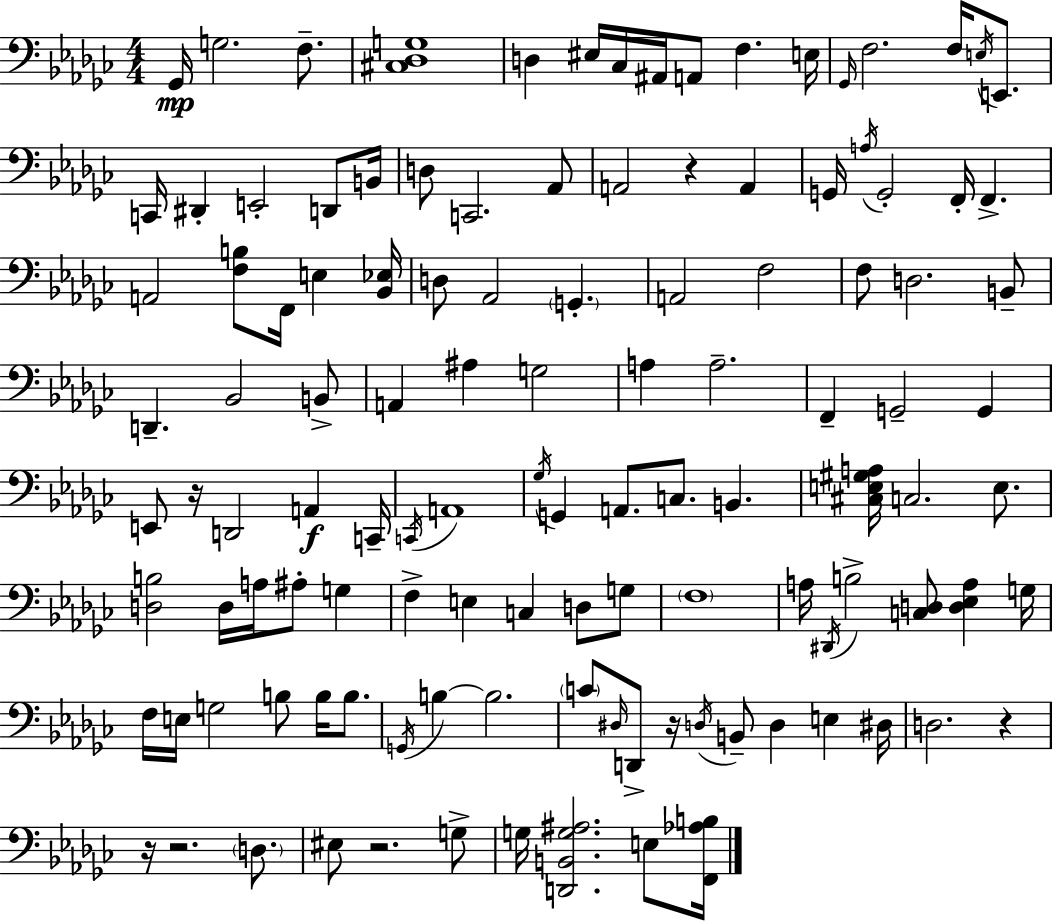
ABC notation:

X:1
T:
M:4/4
L:1/8
K:Ebm clef=bass
!mp!G,,/2 =G,6 !tenuto!F,3/2 | [^C,D,=G,]8 | =D,2 ^E,/2 C,/2 ^A,,/2 =A,, F,3 =E,/2 | {G,,/2} F,6 F,/2 {/=E,/2} =E,,3/2 |
=C,,/2 .^D,,2 .=E,,4 =D,, =B,,/2 | =D, =C,,6 A,, | =A,,4 z2 =A,,2 | =G,,/2 {/=A,/2} .=G,,4 .F,,/2 !accent!F,,3 |
=A,,4 [F,=B,] F,,/2 =E,2 [_B,,_E,]/2 | =D, A,,4 .=G,,3 | =A,,4 F,4 | F, =D,6 !tenuto!=B,, |
!tenuto!=D,,3 B,,4 !accent!=B,, | =A,,2 ^A,2 =G,4 | =A,2 !tenuto!=A,6 | !tenuto!F,,2 !tenuto!=G,,4 =G,,2 |
=E,, z/2 =D,,4 !f!=A,,2 !tenuto!=C,,/2 | {/=C,,/2} =A,,8 | {/G,/2} =G,,2 =A,,3/2 =C,3/2 =B,,3 | [^C,=E,^G,=A,]/2 =C,6 =E,3/2 |
[=D,=B,]4 =D,/2 =A,/2 .^A, =G,2 | !accent!F,2 =E,2 =C,2 =D, =G, | F,8 | =A,/2 {/^D,,/2} !accent!=B,4 [=C,=D,] [=D,E,=A,]2 =G,/2 |
F,/2 =E,/2 =G,4 =B, =B,/2 =B,3/2 | {/=G,,/2} =B,2- =B,6 | =C {^D,/2} !accent!=D,, z/2 {/=D,/2} !tenuto!=B,, =D,2 =E,2 ^D,/2 | =D,6 z2 |
z/2 z6 =D,3/2 | ^E, z6 !accent!=G, | =G,/2 [=D,,=B,,=G,^A,]6 =E, [F,,_A,=B,]/2 |]